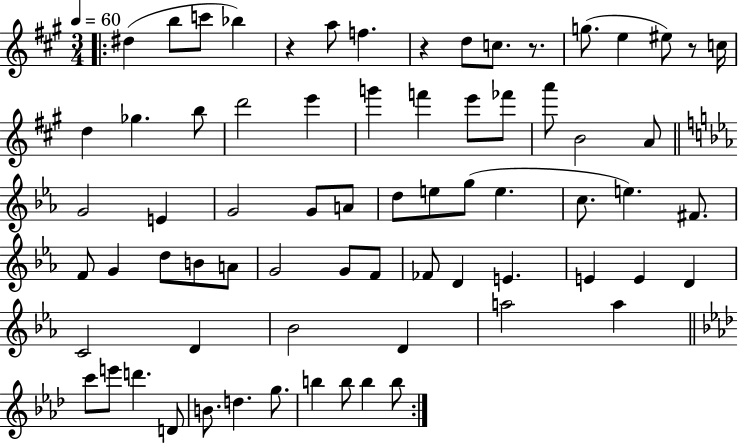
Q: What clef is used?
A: treble